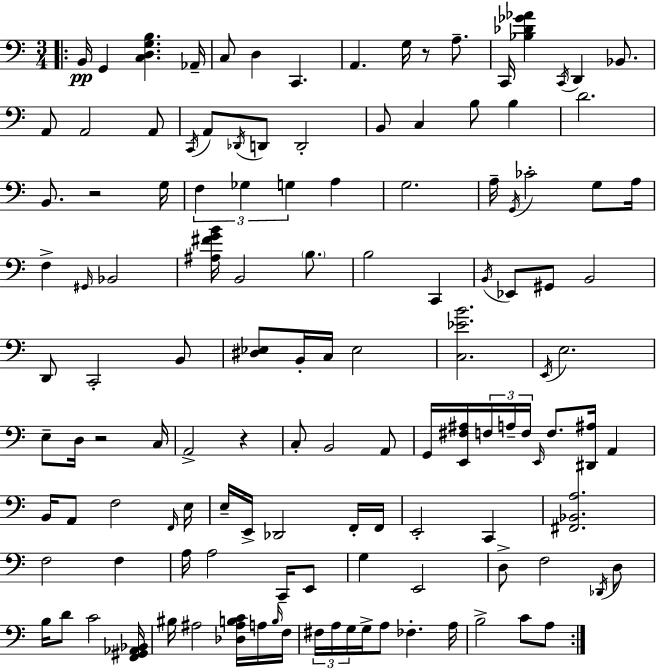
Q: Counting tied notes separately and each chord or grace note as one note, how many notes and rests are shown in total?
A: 127